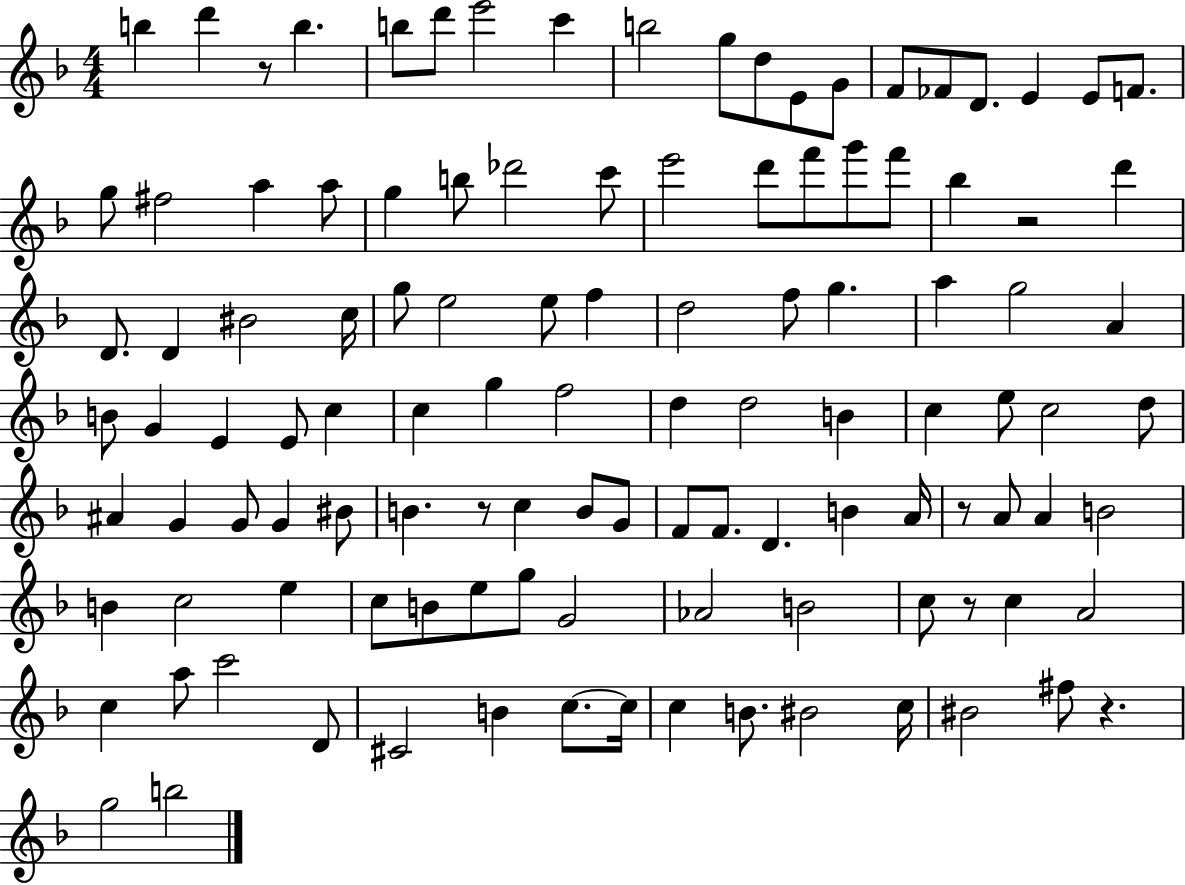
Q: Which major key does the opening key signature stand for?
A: F major